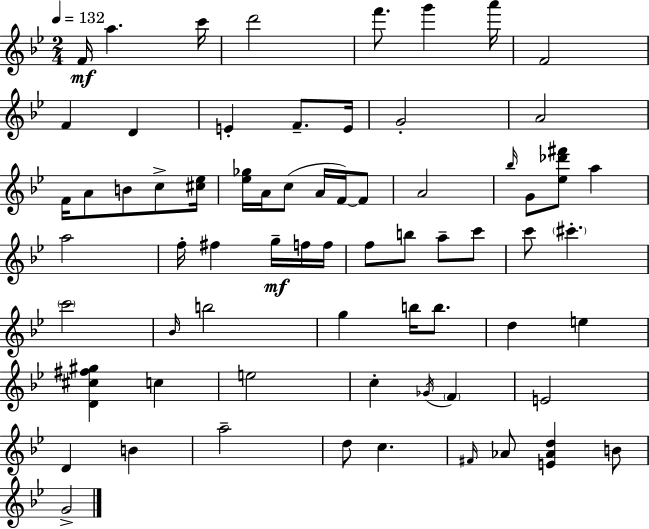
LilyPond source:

{
  \clef treble
  \numericTimeSignature
  \time 2/4
  \key g \minor
  \tempo 4 = 132
  f'16\mf a''4. c'''16 | d'''2 | f'''8. g'''4 a'''16 | f'2 | \break f'4 d'4 | e'4-. f'8.-- e'16 | g'2-. | a'2 | \break f'16 a'8 b'8 c''8-> <cis'' ees''>16 | <ees'' ges''>16 a'16 c''8( a'16 f'16~) f'8 | a'2 | \grace { bes''16 } g'8 <ees'' des''' fis'''>8 a''4 | \break a''2 | f''16-. fis''4 g''16--\mf f''16 f''16 | f''8 b''8 a''8-- c'''8 | c'''8 \parenthesize cis'''4.-. | \break \parenthesize c'''2 | \grace { bes'16 } b''2 | g''4 b''16 b''8. | d''4 e''4 | \break <d' cis'' fis'' gis''>4 c''4 | e''2 | c''4-. \acciaccatura { ges'16 } \parenthesize f'4 | e'2 | \break d'4 b'4 | a''2-- | d''8 c''4. | \grace { fis'16 } aes'8 <e' aes' d''>4 b'8 | \break g'2-> | \bar "|."
}